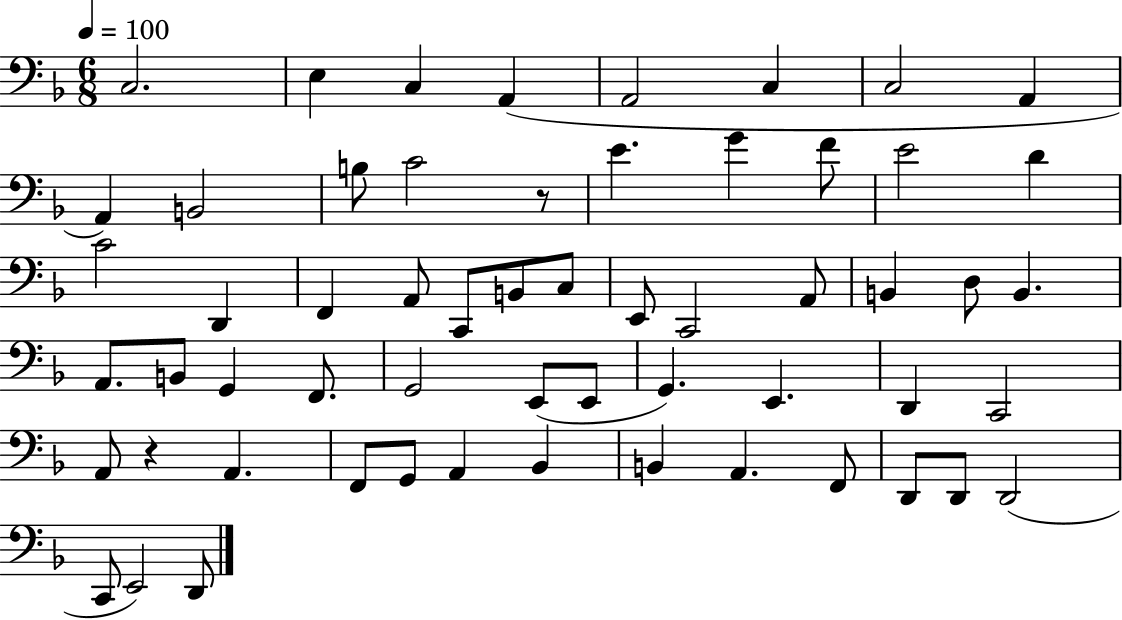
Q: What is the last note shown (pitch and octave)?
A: D2